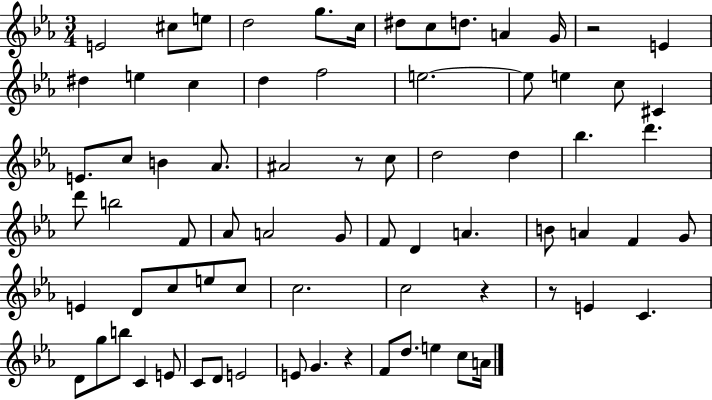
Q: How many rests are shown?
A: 5